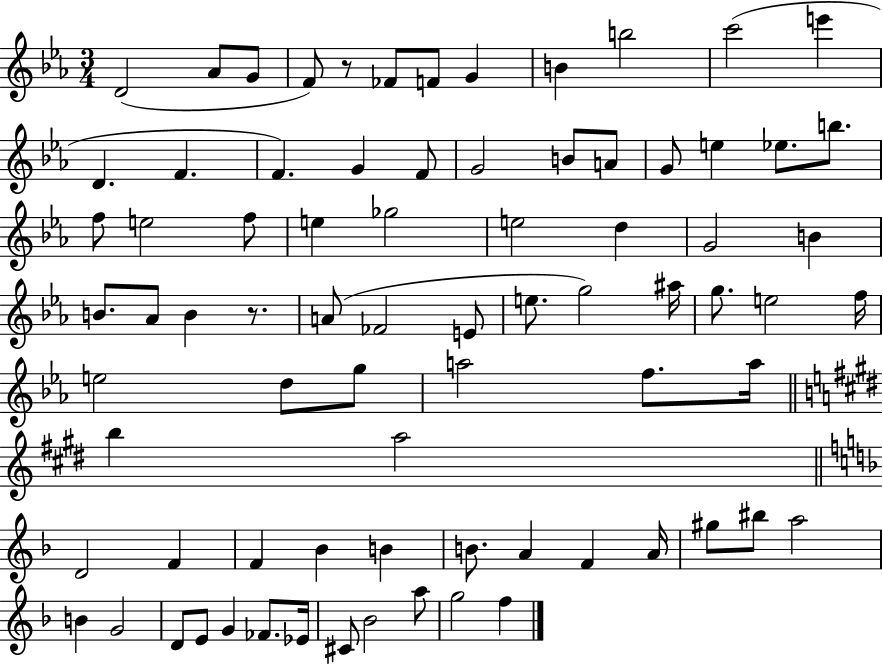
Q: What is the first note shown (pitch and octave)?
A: D4